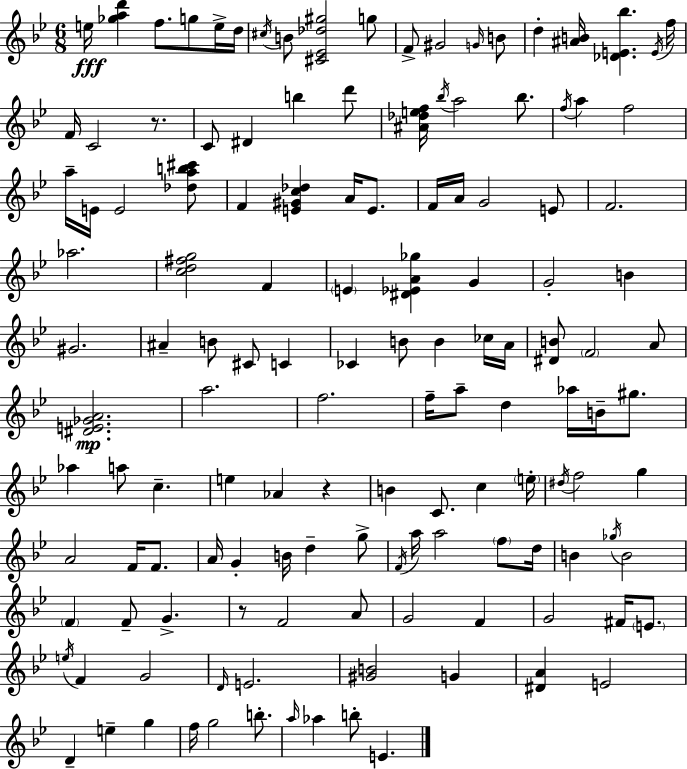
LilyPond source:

{
  \clef treble
  \numericTimeSignature
  \time 6/8
  \key bes \major
  e''16\fff <ges'' a'' d'''>4 f''8. g''8 e''16-> d''16 | \acciaccatura { cis''16 } b'8 <cis' ees' des'' gis''>2 g''8 | f'8-> gis'2 \grace { g'16 } b'8 | d''4-. <ais' b'>16 <des' e' bes''>4. \acciaccatura { e'16 } f''16 | \break f'16 c'2 r8. | c'8 dis'4 b''4 d'''8 | <ais' des'' e'' f''>16 \acciaccatura { bes''16 } a''2 bes''8. | \acciaccatura { f''16 } a''4 f''2 | \break a''16-- e'16 e'2 <des'' a'' b'' cis'''>8 | f'4 <e' gis' c'' des''>4 a'16 e'8. | f'16 a'16 g'2 e'8 | f'2. | \break aes''2. | <c'' d'' fis'' g''>2 f'4 | \parenthesize e'4 <dis' ees' a' ges''>4 g'4 | g'2-. b'4 | \break gis'2. | ais'4-- b'8 cis'8 c'4 | ces'4 b'8 b'4 ces''16 a'16 | <dis' b'>8 \parenthesize f'2 a'8 | \break <dis' e' ges' a'>2.\mp | a''2. | f''2. | f''16-- a''8-- d''4 aes''16 b'16-- gis''8. | \break aes''4 a''8 c''4.-- | e''4 aes'4 r4 | b'4 c'8. c''4 \parenthesize e''16-. | \acciaccatura { dis''16 } f''2 g''4 | \break a'2 f'16 f'8. | a'16 g'4-. b'16 d''4-- g''8-> | \acciaccatura { f'16 } a''16 a''2 \parenthesize f''8 d''16 | b'4 \acciaccatura { ges''16 } b'2 | \break \parenthesize f'4 f'8-- g'4.-> | r8 f'2 a'8 | g'2 f'4 | g'2 fis'16 \parenthesize e'8. | \break \acciaccatura { e''16 } f'4 g'2 | \grace { d'16 } e'2. | <gis' b'>2 g'4 | <dis' a'>4 e'2 | \break d'4-- e''4-- g''4 | f''16 g''2 b''8.-. | \grace { a''16 } aes''4 b''8-. e'4. | \bar "|."
}